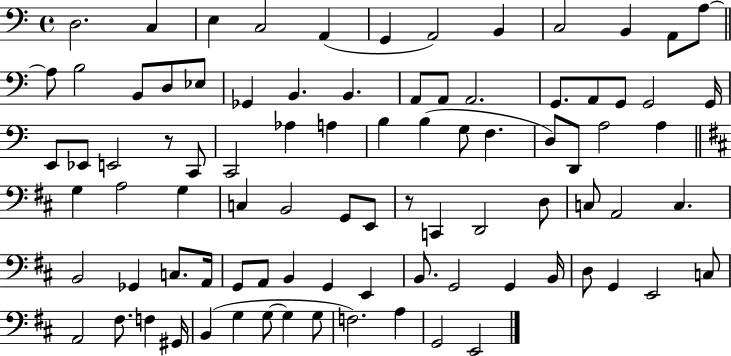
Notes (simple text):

D3/h. C3/q E3/q C3/h A2/q G2/q A2/h B2/q C3/h B2/q A2/e A3/e A3/e B3/h B2/e D3/e Eb3/e Gb2/q B2/q. B2/q. A2/e A2/e A2/h. G2/e. A2/e G2/e G2/h G2/s E2/e Eb2/e E2/h R/e C2/e C2/h Ab3/q A3/q B3/q B3/q G3/e F3/q. D3/e D2/e A3/h A3/q G3/q A3/h G3/q C3/q B2/h G2/e E2/e R/e C2/q D2/h D3/e C3/e A2/h C3/q. B2/h Gb2/q C3/e. A2/s G2/e A2/e B2/q G2/q E2/q B2/e. G2/h G2/q B2/s D3/e G2/q E2/h C3/e A2/h F#3/e. F3/q G#2/s B2/q G3/q G3/e G3/q G3/e F3/h. A3/q G2/h E2/h